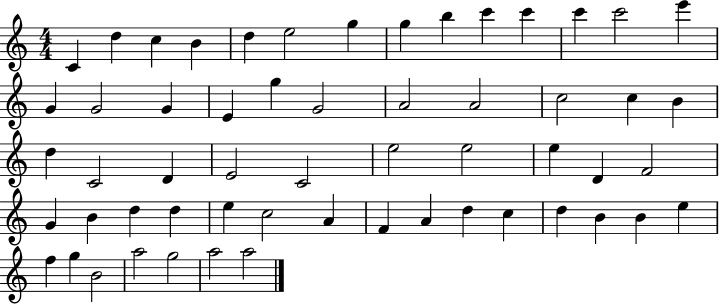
{
  \clef treble
  \numericTimeSignature
  \time 4/4
  \key c \major
  c'4 d''4 c''4 b'4 | d''4 e''2 g''4 | g''4 b''4 c'''4 c'''4 | c'''4 c'''2 e'''4 | \break g'4 g'2 g'4 | e'4 g''4 g'2 | a'2 a'2 | c''2 c''4 b'4 | \break d''4 c'2 d'4 | e'2 c'2 | e''2 e''2 | e''4 d'4 f'2 | \break g'4 b'4 d''4 d''4 | e''4 c''2 a'4 | f'4 a'4 d''4 c''4 | d''4 b'4 b'4 e''4 | \break f''4 g''4 b'2 | a''2 g''2 | a''2 a''2 | \bar "|."
}